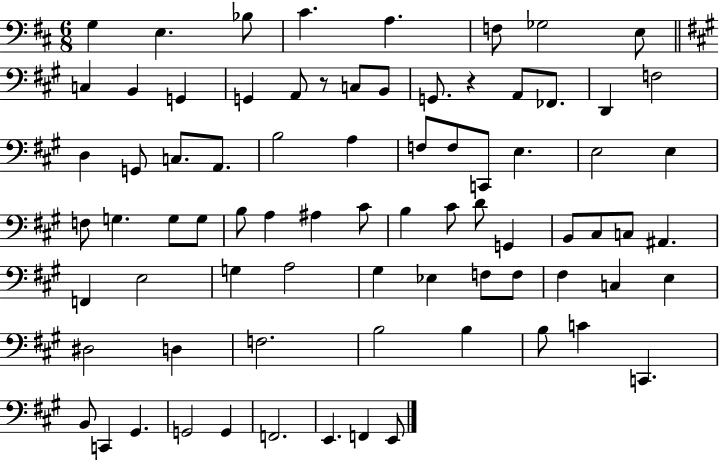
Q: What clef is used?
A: bass